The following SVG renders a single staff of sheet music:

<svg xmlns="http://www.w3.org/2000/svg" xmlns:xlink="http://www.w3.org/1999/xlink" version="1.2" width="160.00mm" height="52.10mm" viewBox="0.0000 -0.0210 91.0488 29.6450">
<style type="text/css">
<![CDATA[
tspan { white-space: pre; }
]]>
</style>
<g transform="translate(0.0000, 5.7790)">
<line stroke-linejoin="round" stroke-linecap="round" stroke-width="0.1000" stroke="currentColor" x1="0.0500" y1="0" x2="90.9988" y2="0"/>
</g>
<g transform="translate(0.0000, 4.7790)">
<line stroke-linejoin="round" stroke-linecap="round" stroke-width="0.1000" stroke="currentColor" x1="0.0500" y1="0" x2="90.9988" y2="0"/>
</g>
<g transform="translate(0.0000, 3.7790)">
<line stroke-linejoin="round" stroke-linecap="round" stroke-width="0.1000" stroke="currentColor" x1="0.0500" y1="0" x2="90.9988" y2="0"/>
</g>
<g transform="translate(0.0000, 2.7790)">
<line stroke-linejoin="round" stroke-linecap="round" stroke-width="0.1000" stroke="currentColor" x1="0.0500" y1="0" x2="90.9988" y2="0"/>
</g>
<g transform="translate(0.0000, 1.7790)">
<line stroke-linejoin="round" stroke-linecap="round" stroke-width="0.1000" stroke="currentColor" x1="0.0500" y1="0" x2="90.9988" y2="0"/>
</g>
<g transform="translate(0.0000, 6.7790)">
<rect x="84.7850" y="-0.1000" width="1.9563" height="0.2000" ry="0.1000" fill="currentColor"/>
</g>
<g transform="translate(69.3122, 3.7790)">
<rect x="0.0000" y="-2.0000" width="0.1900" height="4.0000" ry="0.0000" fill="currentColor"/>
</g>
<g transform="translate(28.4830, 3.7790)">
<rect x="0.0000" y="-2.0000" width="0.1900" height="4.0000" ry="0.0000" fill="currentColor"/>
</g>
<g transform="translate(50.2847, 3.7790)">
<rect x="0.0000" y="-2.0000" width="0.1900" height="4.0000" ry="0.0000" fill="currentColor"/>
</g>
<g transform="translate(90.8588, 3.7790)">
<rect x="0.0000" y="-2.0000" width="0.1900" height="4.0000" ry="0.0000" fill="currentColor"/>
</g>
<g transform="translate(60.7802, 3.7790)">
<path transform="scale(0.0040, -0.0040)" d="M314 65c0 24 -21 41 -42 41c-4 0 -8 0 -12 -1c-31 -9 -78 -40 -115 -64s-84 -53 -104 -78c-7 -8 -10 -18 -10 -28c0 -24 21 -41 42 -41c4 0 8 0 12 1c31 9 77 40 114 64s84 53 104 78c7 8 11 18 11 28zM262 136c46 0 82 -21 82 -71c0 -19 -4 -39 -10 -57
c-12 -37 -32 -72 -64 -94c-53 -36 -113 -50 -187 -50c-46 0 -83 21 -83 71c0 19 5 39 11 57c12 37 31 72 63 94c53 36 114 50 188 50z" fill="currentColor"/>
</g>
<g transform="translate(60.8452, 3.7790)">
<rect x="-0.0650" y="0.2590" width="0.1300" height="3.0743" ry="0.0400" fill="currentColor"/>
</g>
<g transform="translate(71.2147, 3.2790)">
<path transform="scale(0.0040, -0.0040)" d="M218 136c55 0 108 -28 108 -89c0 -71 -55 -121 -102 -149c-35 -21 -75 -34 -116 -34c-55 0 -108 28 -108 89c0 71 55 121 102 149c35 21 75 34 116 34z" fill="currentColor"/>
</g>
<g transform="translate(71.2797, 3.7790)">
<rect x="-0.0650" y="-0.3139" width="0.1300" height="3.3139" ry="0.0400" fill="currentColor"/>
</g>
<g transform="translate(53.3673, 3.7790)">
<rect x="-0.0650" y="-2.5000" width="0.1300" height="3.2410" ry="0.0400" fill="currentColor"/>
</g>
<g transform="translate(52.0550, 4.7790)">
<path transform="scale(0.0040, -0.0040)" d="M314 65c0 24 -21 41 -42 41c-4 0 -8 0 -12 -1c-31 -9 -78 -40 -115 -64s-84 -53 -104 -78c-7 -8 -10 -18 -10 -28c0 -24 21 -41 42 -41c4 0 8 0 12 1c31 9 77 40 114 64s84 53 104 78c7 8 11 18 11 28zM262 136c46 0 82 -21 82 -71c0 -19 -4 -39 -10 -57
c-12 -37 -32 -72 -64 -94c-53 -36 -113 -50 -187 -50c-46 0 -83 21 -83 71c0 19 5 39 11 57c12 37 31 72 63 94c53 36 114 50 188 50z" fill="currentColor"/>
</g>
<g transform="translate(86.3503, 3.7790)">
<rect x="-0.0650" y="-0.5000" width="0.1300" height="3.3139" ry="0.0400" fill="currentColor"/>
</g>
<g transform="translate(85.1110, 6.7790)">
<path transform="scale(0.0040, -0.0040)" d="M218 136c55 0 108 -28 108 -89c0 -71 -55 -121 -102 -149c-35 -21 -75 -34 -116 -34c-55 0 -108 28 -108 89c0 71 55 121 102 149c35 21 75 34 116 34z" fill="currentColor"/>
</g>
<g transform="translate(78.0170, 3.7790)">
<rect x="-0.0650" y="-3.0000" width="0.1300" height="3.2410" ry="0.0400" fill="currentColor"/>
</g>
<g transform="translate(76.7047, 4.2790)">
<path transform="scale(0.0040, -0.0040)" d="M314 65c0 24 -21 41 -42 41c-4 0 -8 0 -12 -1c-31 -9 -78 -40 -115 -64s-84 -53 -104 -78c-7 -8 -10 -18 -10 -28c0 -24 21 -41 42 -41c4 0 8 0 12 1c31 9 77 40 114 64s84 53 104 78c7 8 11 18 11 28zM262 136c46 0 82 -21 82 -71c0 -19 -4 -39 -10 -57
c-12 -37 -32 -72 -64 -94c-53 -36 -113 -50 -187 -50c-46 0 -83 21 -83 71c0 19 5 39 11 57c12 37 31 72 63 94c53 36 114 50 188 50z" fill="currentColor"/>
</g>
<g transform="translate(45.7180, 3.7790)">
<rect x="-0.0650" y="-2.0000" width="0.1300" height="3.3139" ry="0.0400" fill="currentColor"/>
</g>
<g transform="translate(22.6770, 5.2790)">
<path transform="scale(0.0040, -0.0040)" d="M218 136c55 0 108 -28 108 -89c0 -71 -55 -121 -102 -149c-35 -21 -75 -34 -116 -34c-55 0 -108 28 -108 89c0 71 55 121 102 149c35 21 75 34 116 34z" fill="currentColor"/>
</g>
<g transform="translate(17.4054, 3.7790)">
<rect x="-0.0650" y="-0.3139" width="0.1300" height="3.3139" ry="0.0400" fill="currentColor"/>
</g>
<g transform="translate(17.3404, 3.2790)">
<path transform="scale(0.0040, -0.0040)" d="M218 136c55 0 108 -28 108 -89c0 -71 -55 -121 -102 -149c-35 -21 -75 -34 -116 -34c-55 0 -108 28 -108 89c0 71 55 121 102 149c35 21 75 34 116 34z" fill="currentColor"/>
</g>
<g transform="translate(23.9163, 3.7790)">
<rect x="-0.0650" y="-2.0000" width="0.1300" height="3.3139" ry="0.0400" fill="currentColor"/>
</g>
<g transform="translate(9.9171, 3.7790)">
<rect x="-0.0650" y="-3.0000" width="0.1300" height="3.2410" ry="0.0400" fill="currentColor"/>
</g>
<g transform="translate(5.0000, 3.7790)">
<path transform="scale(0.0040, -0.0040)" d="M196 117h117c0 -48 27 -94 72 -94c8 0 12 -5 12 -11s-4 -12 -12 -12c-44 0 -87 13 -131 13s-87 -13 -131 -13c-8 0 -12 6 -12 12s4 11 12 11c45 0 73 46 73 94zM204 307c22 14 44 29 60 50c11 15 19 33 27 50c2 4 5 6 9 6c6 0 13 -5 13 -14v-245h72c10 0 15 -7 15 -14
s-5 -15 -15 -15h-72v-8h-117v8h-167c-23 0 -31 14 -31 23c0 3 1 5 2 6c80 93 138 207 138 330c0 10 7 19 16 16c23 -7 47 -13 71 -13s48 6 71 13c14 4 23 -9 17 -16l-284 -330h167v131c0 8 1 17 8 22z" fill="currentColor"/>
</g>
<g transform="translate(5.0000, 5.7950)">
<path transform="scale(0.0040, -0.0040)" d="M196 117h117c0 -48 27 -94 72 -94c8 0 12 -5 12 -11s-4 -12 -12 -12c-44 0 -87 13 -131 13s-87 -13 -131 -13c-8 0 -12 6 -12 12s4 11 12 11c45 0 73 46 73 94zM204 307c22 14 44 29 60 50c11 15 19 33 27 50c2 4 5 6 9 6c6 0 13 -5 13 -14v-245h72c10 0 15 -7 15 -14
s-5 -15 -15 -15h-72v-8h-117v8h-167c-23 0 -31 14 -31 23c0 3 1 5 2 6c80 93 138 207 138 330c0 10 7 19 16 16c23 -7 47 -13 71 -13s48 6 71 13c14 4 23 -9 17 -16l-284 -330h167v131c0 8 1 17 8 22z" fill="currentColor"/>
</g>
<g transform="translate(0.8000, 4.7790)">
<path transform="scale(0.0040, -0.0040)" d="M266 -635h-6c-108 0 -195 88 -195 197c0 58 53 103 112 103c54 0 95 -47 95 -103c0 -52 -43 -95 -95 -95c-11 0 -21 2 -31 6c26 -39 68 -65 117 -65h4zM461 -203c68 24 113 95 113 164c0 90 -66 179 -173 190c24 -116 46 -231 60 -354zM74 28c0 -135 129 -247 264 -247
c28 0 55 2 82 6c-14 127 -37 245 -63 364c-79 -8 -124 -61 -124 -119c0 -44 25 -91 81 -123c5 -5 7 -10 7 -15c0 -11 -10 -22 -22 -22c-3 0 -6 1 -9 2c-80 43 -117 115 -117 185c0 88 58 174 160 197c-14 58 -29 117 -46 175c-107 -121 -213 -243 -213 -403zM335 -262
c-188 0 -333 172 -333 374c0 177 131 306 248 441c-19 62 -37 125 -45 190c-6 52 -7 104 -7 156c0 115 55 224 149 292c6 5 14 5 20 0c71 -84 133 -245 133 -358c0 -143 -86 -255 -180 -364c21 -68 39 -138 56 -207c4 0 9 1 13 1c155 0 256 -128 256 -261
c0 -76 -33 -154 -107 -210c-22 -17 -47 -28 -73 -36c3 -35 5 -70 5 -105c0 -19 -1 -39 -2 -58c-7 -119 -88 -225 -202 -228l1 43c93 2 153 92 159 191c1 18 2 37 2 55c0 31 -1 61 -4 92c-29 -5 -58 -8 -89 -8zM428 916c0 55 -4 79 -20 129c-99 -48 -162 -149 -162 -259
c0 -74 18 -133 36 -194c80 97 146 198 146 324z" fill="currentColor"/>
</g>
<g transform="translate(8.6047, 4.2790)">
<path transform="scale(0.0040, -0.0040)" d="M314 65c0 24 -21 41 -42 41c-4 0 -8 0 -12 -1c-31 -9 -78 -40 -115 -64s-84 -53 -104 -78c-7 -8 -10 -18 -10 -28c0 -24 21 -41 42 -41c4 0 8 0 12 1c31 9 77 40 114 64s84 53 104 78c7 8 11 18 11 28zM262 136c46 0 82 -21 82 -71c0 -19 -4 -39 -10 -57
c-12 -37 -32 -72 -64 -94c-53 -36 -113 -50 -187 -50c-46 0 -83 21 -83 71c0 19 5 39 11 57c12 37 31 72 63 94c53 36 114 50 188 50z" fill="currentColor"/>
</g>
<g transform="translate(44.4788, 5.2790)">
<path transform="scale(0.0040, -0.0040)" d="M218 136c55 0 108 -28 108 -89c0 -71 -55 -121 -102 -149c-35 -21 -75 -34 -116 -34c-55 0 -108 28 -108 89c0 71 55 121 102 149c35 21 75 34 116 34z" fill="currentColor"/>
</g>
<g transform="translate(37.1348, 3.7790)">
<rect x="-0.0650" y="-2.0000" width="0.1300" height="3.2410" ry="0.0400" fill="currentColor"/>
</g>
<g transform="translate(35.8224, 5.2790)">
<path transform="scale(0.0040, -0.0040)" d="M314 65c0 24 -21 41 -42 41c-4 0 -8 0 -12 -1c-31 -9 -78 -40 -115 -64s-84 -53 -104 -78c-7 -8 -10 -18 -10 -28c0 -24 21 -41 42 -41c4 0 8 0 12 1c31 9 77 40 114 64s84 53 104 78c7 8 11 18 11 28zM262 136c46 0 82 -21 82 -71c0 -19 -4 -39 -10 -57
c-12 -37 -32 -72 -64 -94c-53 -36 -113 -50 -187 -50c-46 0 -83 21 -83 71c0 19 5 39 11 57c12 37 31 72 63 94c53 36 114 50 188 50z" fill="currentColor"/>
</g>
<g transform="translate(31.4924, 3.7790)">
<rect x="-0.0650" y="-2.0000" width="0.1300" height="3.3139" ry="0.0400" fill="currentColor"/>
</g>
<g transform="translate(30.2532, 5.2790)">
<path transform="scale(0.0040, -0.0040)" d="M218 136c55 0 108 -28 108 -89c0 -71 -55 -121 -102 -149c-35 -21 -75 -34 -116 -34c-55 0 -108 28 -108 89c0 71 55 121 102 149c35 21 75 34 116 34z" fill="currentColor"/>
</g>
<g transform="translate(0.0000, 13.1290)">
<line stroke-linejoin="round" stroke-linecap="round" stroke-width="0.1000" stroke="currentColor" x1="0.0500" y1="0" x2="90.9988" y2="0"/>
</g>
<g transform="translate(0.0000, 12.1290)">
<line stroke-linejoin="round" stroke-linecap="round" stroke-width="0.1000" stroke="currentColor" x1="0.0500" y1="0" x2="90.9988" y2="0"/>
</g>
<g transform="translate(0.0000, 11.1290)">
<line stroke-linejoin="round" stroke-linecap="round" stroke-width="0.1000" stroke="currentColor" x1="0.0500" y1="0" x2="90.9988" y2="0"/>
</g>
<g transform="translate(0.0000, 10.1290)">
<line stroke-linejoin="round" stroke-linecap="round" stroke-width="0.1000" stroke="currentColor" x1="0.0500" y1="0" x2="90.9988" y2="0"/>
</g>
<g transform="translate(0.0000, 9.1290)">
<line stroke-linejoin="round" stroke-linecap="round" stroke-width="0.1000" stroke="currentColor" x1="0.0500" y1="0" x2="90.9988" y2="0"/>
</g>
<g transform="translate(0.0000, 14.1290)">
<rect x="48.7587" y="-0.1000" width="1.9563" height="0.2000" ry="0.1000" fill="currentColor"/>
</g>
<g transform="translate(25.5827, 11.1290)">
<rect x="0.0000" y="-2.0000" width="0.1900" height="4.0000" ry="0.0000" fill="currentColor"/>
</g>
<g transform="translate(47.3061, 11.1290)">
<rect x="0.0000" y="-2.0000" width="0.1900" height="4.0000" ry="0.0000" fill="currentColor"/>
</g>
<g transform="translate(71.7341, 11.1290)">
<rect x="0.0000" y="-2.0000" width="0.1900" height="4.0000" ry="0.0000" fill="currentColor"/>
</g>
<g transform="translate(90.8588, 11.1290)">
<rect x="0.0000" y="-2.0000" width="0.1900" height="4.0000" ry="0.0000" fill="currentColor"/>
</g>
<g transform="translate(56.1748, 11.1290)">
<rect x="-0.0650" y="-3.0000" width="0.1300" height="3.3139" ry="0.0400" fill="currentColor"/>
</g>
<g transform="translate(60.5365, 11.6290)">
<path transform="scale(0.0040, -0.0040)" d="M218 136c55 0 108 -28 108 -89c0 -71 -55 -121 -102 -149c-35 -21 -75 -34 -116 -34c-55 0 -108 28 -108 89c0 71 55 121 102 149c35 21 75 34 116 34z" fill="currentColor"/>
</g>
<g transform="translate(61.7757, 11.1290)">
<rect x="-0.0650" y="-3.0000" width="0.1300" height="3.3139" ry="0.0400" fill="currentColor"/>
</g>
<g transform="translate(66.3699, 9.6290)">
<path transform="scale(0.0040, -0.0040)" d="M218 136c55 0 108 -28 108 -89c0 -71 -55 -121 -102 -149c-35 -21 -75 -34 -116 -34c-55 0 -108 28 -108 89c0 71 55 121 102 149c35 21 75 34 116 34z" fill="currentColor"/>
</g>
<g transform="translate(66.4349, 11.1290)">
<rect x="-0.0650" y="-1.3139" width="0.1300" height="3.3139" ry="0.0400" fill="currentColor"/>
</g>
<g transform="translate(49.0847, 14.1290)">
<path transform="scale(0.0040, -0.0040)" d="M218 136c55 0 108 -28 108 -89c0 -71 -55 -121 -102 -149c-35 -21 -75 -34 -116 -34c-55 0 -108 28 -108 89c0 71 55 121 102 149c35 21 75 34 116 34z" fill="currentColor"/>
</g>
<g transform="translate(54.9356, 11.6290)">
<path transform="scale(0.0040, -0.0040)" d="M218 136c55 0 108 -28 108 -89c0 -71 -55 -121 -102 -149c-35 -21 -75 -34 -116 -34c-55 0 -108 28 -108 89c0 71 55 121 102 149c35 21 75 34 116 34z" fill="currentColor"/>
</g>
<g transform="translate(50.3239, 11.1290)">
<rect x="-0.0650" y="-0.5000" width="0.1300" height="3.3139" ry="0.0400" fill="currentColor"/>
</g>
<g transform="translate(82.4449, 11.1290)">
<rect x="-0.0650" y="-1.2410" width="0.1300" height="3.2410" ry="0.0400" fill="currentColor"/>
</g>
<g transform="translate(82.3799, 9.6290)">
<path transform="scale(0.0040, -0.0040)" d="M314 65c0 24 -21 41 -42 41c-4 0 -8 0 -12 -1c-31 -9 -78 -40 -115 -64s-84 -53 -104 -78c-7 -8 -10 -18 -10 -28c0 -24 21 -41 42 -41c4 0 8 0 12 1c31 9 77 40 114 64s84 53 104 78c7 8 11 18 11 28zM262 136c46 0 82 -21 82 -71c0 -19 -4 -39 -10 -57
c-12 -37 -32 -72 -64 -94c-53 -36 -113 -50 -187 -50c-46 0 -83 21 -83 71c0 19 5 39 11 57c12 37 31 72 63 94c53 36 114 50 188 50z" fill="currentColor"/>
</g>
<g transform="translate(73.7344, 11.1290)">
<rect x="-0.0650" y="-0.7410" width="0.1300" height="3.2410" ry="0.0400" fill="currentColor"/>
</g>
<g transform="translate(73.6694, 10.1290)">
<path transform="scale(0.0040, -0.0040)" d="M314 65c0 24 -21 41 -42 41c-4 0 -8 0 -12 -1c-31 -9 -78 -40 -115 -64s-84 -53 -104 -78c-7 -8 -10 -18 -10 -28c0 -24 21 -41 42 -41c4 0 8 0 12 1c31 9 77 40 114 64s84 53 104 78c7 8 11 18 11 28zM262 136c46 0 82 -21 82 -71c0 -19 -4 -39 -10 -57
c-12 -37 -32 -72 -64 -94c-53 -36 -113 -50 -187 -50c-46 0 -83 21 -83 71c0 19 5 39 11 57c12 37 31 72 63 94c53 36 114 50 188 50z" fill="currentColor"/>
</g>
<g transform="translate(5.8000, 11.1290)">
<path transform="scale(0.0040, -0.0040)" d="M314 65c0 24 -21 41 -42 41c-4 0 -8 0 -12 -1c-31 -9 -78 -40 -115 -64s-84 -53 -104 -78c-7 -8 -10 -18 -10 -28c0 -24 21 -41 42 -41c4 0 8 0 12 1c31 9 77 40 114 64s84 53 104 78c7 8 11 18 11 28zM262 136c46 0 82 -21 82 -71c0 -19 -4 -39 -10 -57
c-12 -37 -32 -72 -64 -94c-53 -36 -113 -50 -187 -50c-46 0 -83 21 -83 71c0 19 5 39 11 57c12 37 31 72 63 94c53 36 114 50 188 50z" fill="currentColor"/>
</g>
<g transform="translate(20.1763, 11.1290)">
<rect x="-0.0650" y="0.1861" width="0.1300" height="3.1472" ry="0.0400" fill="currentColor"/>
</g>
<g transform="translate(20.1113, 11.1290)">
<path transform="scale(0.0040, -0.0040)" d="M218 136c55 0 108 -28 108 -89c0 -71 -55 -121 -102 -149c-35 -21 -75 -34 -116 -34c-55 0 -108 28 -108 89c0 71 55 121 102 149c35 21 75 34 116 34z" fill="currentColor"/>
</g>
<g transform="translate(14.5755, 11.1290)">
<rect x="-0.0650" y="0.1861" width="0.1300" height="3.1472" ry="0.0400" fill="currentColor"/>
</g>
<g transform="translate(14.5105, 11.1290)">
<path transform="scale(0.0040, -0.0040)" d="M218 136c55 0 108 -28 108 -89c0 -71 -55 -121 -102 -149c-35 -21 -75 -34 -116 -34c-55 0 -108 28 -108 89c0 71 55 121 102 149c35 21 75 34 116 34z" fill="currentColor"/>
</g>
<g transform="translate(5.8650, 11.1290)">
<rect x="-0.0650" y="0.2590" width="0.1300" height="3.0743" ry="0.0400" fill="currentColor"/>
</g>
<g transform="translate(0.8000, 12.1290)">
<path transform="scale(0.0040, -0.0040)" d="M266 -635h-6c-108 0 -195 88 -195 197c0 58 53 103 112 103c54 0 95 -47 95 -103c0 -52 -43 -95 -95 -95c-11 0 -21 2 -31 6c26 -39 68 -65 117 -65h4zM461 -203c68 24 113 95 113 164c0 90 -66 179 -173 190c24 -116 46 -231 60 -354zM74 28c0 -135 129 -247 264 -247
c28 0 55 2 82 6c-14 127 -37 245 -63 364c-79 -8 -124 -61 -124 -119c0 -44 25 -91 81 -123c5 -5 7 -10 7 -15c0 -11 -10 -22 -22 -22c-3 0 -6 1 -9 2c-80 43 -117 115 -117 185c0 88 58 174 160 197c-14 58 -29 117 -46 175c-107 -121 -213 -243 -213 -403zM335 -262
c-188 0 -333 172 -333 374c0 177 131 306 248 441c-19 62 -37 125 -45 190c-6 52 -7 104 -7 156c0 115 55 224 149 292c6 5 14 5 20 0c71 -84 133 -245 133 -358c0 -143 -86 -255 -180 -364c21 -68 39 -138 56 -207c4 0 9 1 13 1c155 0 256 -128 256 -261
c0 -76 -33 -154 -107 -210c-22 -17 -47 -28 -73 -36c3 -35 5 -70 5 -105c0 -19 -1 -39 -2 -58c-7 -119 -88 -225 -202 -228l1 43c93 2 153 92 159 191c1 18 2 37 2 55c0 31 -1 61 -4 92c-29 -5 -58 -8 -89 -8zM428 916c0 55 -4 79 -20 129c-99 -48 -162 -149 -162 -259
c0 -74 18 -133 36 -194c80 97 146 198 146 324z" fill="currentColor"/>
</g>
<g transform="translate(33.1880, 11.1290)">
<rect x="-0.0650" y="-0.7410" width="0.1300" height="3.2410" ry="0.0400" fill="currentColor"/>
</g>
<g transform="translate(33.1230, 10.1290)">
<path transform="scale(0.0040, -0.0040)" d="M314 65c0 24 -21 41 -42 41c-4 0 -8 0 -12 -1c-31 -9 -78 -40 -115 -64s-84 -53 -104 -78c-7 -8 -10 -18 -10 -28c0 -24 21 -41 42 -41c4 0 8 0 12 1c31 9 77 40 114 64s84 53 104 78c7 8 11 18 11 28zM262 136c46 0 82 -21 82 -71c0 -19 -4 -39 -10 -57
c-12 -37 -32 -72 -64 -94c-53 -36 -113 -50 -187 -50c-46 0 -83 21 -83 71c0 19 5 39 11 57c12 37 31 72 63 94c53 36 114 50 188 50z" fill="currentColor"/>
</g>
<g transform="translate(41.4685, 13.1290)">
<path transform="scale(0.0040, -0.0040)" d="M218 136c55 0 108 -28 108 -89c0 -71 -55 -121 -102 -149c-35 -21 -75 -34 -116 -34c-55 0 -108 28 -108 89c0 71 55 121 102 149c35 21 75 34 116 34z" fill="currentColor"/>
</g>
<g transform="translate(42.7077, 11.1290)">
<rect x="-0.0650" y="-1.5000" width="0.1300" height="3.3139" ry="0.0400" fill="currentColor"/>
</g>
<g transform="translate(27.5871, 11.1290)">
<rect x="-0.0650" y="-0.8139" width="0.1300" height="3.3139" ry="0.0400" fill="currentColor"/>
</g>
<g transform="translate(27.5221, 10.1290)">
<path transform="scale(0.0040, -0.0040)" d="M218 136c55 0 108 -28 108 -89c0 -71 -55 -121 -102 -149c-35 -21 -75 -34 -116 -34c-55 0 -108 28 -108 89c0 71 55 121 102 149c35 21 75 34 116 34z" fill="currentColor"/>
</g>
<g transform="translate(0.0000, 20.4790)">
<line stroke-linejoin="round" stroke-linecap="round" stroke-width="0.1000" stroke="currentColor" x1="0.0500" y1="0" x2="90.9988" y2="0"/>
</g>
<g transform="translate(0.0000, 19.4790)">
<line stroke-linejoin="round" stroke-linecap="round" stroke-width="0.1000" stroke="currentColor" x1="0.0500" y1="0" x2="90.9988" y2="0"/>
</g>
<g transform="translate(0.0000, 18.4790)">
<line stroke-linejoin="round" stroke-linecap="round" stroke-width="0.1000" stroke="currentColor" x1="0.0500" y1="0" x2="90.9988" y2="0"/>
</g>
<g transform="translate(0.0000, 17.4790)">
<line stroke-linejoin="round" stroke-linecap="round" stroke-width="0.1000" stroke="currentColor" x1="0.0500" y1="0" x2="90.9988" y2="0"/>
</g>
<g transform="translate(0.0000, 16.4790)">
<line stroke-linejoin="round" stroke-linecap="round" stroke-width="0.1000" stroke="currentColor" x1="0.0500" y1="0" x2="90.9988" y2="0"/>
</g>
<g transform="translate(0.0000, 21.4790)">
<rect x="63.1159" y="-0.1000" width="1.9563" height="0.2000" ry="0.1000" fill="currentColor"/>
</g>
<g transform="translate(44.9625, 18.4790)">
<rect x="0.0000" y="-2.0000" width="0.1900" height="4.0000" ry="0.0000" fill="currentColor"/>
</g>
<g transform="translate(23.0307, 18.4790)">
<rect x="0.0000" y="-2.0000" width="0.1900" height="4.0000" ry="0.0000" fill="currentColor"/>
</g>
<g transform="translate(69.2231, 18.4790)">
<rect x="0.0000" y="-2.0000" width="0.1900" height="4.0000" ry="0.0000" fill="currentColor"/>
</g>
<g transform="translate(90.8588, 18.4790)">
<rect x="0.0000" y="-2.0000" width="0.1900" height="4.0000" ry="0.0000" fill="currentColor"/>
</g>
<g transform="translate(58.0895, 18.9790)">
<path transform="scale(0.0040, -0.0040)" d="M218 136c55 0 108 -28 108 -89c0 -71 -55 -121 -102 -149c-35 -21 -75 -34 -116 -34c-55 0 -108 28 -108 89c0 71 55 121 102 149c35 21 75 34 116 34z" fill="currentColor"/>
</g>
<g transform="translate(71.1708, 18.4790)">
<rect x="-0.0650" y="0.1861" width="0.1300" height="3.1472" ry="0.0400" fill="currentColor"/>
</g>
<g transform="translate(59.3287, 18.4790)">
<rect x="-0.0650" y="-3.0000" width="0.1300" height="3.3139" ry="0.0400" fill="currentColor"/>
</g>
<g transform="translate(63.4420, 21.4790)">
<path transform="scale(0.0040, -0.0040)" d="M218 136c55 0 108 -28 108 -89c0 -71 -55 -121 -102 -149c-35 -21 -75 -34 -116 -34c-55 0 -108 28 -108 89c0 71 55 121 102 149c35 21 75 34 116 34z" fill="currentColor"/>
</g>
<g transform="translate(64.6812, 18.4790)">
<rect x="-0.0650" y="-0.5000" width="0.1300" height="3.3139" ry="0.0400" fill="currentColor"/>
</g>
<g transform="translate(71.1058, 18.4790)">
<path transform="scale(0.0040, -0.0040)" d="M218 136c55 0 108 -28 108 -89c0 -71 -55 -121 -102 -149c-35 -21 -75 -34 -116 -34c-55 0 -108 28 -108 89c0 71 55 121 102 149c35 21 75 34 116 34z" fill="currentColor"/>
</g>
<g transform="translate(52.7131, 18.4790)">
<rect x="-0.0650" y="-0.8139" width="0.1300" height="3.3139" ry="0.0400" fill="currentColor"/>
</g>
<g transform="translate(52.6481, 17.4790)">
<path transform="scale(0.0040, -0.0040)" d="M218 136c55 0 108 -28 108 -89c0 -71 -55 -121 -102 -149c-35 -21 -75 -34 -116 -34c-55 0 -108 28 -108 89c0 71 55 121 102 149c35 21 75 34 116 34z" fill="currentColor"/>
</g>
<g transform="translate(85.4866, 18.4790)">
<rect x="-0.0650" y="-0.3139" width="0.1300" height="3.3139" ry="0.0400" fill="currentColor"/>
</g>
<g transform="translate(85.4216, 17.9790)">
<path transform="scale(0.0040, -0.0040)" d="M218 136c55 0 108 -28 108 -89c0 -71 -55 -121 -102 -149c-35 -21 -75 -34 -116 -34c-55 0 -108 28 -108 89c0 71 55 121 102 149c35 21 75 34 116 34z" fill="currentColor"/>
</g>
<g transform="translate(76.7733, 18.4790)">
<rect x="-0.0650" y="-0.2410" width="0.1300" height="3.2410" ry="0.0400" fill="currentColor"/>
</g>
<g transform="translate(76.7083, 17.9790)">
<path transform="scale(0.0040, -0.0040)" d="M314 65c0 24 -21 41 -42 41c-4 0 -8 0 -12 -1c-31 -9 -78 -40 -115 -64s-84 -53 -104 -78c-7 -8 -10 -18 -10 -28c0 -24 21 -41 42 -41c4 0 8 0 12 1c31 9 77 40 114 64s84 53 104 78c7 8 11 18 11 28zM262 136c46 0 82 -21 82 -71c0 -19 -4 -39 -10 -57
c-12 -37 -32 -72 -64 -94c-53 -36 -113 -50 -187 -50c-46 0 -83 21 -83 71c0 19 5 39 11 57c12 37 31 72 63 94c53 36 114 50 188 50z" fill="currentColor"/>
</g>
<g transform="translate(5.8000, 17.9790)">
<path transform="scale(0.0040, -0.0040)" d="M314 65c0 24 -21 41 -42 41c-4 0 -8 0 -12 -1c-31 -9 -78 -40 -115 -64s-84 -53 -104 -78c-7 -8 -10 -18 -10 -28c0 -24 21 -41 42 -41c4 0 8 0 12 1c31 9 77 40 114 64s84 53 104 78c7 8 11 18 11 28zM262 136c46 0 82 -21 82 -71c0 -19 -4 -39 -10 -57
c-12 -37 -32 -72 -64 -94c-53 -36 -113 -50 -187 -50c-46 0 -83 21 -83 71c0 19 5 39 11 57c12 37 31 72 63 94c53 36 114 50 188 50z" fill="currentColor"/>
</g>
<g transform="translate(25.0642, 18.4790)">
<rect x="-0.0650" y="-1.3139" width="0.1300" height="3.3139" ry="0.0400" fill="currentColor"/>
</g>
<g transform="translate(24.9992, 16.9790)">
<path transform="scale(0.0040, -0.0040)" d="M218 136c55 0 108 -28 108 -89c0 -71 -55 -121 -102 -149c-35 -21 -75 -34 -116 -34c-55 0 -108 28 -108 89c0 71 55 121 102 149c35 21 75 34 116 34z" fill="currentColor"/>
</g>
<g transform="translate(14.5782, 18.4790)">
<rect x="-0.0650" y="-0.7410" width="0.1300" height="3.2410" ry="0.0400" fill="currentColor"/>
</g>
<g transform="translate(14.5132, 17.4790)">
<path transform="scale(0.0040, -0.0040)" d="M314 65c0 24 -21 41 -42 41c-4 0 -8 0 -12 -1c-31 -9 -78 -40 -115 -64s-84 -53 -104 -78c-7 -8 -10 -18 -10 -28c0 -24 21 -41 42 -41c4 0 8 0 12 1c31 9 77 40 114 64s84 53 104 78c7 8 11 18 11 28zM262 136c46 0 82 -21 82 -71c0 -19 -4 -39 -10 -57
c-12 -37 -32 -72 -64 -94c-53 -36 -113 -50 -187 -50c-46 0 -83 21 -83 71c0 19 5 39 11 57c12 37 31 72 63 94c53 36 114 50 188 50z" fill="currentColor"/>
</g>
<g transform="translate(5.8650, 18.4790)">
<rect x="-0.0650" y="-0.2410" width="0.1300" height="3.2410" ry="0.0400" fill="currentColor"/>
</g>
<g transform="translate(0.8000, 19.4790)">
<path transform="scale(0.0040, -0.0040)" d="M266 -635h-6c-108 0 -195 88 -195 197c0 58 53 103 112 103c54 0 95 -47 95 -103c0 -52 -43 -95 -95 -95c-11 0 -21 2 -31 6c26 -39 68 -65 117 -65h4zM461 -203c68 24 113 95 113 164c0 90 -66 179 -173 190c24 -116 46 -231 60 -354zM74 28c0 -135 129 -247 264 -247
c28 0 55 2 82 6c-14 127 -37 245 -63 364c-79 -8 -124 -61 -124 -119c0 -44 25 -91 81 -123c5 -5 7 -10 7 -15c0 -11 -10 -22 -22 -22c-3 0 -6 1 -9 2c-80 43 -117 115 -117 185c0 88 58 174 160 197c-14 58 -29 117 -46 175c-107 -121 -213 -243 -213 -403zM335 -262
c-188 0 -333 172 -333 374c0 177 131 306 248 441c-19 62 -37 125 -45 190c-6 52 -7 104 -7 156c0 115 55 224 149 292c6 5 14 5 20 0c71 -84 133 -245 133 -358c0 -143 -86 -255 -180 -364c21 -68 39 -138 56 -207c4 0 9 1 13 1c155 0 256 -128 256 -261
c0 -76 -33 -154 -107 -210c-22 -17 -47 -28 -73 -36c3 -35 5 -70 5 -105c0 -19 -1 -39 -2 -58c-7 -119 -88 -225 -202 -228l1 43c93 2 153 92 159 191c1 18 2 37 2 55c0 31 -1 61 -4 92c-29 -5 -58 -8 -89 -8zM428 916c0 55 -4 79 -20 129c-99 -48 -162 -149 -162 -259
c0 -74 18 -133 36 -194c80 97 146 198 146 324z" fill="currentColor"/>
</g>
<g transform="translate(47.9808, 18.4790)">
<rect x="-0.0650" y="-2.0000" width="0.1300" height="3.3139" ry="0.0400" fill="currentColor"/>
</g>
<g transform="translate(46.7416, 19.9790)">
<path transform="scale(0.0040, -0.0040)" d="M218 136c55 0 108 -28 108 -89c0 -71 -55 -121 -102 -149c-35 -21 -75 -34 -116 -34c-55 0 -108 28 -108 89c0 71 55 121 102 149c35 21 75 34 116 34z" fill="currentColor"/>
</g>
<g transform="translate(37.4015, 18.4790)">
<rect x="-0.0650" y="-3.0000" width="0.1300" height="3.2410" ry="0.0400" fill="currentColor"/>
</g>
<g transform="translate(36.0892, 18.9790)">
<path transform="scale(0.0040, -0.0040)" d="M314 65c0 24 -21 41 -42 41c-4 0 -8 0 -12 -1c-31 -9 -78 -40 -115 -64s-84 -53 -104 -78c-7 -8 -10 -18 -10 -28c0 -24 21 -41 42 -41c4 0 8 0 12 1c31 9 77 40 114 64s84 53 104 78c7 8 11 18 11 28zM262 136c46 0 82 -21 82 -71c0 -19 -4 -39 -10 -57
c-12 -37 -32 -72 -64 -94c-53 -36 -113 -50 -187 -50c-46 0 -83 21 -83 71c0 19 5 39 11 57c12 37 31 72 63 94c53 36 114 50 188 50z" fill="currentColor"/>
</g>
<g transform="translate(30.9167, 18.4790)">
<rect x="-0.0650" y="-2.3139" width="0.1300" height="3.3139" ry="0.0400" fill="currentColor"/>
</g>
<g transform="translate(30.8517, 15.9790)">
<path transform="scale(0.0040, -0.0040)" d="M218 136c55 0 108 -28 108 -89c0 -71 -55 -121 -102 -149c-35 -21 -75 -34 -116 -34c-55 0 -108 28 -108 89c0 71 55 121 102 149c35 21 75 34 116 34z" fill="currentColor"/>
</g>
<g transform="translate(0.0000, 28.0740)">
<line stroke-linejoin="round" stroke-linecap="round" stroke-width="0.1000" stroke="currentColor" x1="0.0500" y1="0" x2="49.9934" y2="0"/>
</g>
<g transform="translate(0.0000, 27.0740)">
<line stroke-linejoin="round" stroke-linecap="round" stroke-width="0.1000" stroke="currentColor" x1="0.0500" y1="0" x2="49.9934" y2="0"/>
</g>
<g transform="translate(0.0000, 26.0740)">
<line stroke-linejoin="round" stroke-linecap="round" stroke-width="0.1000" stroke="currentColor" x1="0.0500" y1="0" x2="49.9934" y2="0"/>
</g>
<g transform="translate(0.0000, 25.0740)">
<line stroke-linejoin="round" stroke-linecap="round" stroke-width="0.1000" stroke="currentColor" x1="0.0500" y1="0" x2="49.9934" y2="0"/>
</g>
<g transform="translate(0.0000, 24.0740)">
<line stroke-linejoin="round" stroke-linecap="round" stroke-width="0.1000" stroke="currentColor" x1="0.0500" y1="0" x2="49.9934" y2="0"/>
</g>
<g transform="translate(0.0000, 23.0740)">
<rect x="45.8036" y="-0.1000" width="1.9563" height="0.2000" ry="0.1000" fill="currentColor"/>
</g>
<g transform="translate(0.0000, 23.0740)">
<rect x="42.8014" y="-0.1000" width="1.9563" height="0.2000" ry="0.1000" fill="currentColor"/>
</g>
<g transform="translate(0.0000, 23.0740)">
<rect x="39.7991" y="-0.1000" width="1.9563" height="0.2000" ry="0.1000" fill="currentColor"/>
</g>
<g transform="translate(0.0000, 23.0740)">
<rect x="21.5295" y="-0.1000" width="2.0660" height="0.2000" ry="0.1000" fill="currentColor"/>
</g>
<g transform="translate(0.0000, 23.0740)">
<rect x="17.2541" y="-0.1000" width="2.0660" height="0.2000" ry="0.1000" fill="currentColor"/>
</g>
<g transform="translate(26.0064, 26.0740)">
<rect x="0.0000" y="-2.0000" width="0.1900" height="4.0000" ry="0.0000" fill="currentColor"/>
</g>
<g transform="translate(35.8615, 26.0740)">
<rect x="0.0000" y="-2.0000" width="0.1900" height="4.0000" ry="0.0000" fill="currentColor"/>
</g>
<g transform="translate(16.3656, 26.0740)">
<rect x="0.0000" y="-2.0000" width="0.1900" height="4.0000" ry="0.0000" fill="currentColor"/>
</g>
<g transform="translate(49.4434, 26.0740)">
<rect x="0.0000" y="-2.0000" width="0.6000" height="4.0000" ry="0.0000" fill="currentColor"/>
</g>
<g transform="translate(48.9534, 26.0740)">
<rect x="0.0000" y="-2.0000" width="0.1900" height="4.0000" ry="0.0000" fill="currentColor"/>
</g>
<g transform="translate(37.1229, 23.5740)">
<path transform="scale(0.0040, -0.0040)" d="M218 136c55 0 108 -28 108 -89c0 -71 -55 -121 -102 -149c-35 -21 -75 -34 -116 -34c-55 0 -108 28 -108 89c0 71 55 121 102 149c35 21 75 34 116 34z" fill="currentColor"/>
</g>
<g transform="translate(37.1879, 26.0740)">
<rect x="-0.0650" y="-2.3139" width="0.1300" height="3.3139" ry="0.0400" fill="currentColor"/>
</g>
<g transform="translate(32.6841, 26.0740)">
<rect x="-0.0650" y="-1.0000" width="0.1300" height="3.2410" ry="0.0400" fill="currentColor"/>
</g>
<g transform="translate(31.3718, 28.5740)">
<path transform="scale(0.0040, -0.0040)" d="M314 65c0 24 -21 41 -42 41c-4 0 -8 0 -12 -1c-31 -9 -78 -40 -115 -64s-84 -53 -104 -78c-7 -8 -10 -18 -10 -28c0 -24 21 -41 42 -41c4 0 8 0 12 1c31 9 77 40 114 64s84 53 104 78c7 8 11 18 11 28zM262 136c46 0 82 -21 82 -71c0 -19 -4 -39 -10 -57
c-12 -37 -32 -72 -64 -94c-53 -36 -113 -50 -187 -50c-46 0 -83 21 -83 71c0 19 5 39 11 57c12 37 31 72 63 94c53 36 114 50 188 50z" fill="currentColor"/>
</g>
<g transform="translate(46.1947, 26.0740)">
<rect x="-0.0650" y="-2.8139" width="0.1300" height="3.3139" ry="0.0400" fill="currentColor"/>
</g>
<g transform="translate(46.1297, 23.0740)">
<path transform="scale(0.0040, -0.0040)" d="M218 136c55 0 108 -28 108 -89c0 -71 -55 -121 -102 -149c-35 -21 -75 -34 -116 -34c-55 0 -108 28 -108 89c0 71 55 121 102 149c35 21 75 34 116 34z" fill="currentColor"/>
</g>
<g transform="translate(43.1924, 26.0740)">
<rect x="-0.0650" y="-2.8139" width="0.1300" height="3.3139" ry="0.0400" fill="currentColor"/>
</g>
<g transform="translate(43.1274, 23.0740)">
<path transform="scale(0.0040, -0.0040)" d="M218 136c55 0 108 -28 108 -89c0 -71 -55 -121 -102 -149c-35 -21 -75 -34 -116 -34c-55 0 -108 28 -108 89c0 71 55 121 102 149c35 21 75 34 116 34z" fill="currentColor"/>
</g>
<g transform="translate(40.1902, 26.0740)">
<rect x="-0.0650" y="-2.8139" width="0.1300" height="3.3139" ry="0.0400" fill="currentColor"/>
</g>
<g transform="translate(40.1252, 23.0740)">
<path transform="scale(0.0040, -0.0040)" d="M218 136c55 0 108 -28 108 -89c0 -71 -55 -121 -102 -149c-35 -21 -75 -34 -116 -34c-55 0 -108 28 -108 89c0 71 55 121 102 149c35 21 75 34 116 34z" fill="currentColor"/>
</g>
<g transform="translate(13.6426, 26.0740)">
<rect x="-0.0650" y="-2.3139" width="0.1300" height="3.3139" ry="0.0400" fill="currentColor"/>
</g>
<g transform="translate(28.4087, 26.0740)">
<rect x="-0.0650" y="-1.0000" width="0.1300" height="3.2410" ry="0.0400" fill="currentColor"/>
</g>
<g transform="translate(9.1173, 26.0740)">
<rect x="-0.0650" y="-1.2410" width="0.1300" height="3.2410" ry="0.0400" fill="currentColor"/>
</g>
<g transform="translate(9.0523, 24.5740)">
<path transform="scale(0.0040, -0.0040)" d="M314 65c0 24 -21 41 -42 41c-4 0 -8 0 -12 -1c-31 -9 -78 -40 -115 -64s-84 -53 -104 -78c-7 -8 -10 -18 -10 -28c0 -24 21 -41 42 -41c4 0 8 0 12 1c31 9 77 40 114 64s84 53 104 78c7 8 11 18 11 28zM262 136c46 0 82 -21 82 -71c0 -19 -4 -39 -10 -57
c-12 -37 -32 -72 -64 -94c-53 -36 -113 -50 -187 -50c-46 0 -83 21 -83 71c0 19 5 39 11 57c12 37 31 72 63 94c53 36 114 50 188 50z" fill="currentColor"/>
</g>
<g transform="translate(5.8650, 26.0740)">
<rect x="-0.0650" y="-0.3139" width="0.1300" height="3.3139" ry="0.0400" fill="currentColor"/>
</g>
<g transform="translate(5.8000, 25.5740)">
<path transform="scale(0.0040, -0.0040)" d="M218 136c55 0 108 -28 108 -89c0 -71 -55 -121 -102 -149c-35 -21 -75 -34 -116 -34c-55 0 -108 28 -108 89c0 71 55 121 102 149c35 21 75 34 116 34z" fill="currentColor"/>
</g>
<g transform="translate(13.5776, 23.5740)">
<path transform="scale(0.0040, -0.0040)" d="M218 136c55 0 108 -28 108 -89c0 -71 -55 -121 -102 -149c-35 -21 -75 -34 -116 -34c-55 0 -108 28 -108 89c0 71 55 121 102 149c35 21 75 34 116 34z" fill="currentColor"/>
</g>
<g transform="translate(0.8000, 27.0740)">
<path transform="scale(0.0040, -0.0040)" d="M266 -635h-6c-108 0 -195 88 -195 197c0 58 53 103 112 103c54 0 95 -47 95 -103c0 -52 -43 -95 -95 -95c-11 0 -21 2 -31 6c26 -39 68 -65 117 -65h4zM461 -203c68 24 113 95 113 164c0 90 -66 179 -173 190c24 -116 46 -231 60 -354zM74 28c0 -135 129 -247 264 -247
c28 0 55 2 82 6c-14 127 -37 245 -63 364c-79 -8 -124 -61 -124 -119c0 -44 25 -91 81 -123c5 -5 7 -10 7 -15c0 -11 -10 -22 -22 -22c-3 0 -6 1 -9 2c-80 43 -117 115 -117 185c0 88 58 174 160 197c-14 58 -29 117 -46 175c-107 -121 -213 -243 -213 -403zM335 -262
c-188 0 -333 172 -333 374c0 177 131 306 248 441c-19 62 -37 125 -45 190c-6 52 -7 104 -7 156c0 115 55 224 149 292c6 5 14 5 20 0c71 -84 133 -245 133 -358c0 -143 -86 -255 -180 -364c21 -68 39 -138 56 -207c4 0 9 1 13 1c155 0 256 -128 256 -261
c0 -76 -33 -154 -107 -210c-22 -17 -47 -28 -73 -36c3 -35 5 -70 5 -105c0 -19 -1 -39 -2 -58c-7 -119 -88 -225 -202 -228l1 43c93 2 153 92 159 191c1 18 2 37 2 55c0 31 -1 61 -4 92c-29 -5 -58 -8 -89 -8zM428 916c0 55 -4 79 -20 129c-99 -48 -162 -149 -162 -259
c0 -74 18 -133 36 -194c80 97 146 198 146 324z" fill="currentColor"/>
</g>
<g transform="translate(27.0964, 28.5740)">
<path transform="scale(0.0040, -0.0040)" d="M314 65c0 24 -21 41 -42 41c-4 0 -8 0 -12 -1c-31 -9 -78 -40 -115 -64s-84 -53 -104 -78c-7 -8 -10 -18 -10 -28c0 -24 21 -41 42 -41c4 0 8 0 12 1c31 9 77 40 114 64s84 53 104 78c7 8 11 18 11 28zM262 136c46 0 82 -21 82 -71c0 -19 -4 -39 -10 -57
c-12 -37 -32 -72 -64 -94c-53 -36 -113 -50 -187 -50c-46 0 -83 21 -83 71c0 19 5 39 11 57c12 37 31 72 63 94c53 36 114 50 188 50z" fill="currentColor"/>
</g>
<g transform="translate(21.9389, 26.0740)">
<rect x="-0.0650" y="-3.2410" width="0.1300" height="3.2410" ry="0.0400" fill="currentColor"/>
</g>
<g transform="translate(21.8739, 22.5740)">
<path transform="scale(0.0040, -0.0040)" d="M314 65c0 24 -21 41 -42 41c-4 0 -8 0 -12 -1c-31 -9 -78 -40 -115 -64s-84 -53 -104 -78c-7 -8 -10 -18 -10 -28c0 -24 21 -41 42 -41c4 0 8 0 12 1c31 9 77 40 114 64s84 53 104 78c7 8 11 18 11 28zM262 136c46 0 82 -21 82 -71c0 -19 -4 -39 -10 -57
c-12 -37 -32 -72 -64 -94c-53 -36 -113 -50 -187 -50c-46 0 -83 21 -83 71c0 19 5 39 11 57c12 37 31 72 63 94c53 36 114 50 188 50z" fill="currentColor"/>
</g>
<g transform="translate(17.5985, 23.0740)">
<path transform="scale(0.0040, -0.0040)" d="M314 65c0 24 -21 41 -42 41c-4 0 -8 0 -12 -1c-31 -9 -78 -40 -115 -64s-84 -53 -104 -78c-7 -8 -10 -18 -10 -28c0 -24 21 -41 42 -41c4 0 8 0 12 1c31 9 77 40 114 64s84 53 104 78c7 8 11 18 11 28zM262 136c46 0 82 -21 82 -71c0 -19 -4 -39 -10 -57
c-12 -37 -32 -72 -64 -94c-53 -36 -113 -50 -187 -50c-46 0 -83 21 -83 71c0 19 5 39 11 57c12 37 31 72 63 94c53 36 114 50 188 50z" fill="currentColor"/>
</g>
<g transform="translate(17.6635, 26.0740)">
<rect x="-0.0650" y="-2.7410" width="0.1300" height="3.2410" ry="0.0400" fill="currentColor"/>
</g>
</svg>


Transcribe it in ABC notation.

X:1
T:
M:4/4
L:1/8
K:C
A4 c2 F2 | F2 F4 F2 | G4 B4 | c2 A4 C2 |
B4 B2 B2 | d2 d4 E2 | C2 A2 A2 e2 | d4 e4 |
c4 d4 | e2 g2 A4 | F2 d2 A2 C2 | B2 c4 c2 |
c2 e4 g2 | a4 b4 | D4 D4 | g2 a2 a2 a2 |]